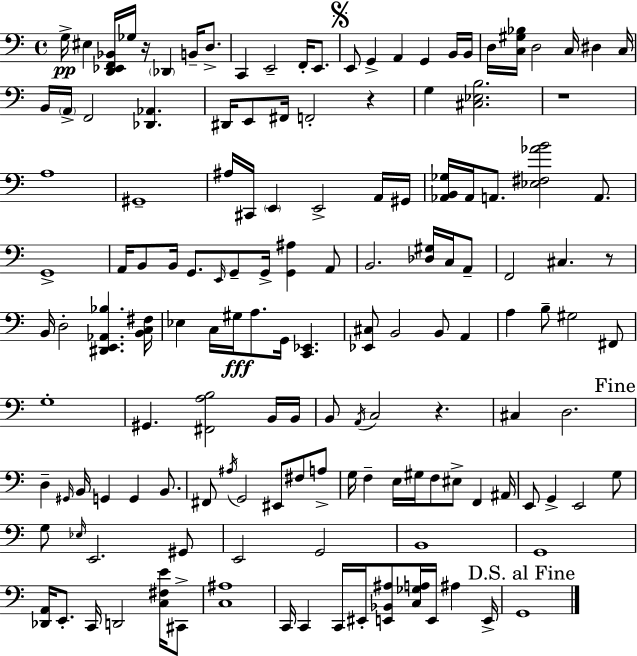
X:1
T:
M:C
L:1/8
K:Am clef=bass
!pp!!accent!G,/2 ^E,2 [D,,_E,,F,,_B,,]/2 _G,/2 z/2 _D,,2 !tenuto!=B,,/2 !accent!=D,3/2 | C,,2 !tenuto!E,,4 .F,,/2 E,,3/2 !segno!| E,, !accent!G,,2 A,,2 G,,2 B,,/2 B,,/2 | D,/2 [C,^G,_B,]/2 D,4 C,/2 ^D,2 C,/2 |
B,,/2 !accent!A,,/2 F,,4 [_D,,_A,,]3 | ^D,,/2 E,, ^F,,/2 .=F,,4 z2 | G,2 [^C,_E,B,]6 | z8 |
A,8 | !tenuto!^G,,8 | ^A,/2 ^C,,/2 E,,2 !accent!E,,4 =A,,/2 ^G,,/2 | [_A,,B,,_G,]/2 _A,,/2 =A,,3/2 [_E,^F,_AB]4 =A,,3/2 |
!accent!G,,8 | A,,/2 B,, B,,/2 G,,3/2 {E,,/2} !tenuto!G,, !accent!G,,/2 [G,,^A,]2 =A,, | B,,6 [_D,^G,]/2 C,/2 !tenuto!A,, | F,,4 ^C,3 z |
B,,/2 .D,4 [^D,,E,,_A,,_B,]3 [=B,,C,^F,]/2 | _E,2 C,/2 !fff!^G,/2 A,3/2 =G,,/2 [C,,_E,,]3 | [_E,,^C,] B,,4 B,, A,,2 | A,2 !tenuto!B, ^G,4 ^F,, |
.G,8 | ^G,,3 [^F,,A,B,]4 B,,/2 B,,/2 | B,, {/A,,/2} C,4 z3 | ^C,2 D,6 "^Fine"|
!tenuto!D,2 {^G,,/2} B,,/2 =G,,2 =G,,2 B,,3/2 | ^F,, {/^A,/2} G,,4 ^E,, ^F, !accent!=A, | G,/2 !tenuto!F,2 E,/2 ^G,/2 F, !accent!^E, F,,2 ^A,,/2 | E,, !accent!G,,2 E,,4 G, |
G, {_E,/2} =E,,6 ^G,, | E,,4 G,,4 | B,,8 | G,,8 |
[_D,,A,,]/2 .E,,3/2 C,,/2 =D,,4 [C,^F,E]/2 !accent!^C,, | [C,^A,]8 | C,,/2 C,,2 C,,/2 .^E,,/2 [=E,,_B,,^A,] [C,_G,=A,]/2 =E,,/2 ^A,2 !accent!=E,,/2 | G,,8 "^D.S. al Fine"|]